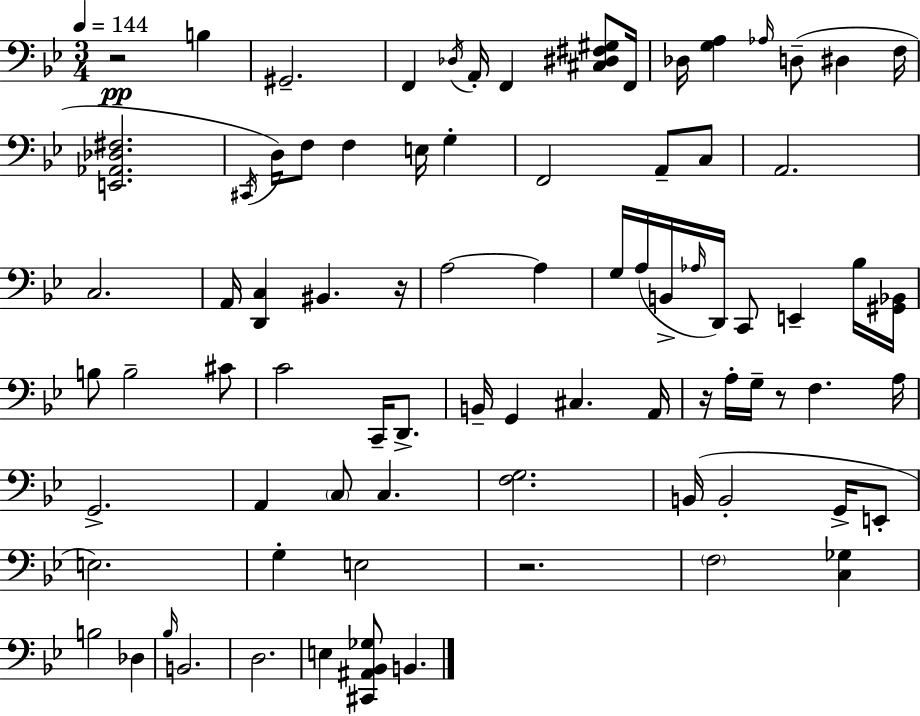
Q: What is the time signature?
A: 3/4